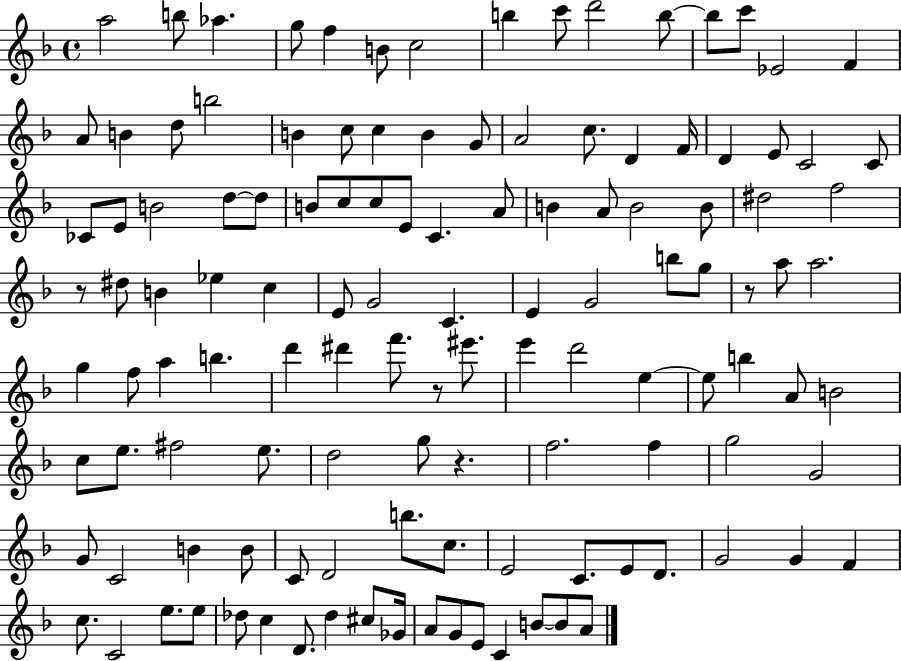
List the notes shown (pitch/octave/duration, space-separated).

A5/h B5/e Ab5/q. G5/e F5/q B4/e C5/h B5/q C6/e D6/h B5/e B5/e C6/e Eb4/h F4/q A4/e B4/q D5/e B5/h B4/q C5/e C5/q B4/q G4/e A4/h C5/e. D4/q F4/s D4/q E4/e C4/h C4/e Cb4/e E4/e B4/h D5/e D5/e B4/e C5/e C5/e E4/e C4/q. A4/e B4/q A4/e B4/h B4/e D#5/h F5/h R/e D#5/e B4/q Eb5/q C5/q E4/e G4/h C4/q. E4/q G4/h B5/e G5/e R/e A5/e A5/h. G5/q F5/e A5/q B5/q. D6/q D#6/q F6/e. R/e E#6/e. E6/q D6/h E5/q E5/e B5/q A4/e B4/h C5/e E5/e. F#5/h E5/e. D5/h G5/e R/q. F5/h. F5/q G5/h G4/h G4/e C4/h B4/q B4/e C4/e D4/h B5/e. C5/e. E4/h C4/e. E4/e D4/e. G4/h G4/q F4/q C5/e. C4/h E5/e. E5/e Db5/e C5/q D4/e. Db5/q C#5/e Gb4/s A4/e G4/e E4/e C4/q B4/e B4/e A4/e